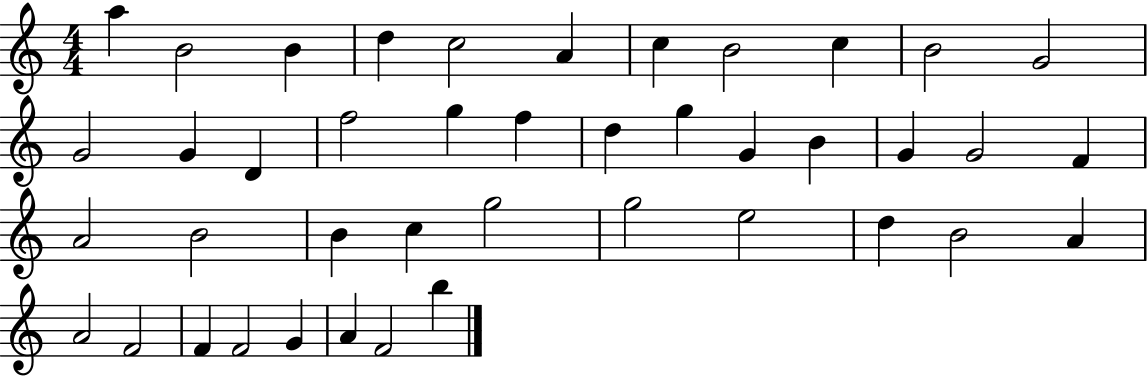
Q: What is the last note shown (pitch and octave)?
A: B5